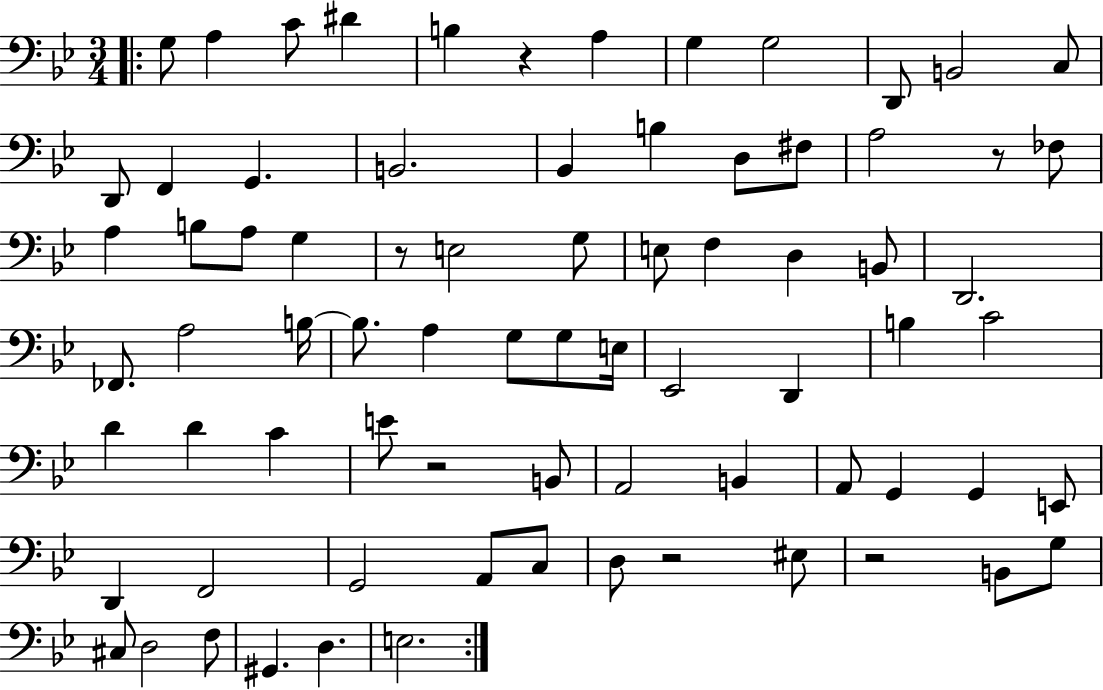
G3/e A3/q C4/e D#4/q B3/q R/q A3/q G3/q G3/h D2/e B2/h C3/e D2/e F2/q G2/q. B2/h. Bb2/q B3/q D3/e F#3/e A3/h R/e Fb3/e A3/q B3/e A3/e G3/q R/e E3/h G3/e E3/e F3/q D3/q B2/e D2/h. Fb2/e. A3/h B3/s B3/e. A3/q G3/e G3/e E3/s Eb2/h D2/q B3/q C4/h D4/q D4/q C4/q E4/e R/h B2/e A2/h B2/q A2/e G2/q G2/q E2/e D2/q F2/h G2/h A2/e C3/e D3/e R/h E#3/e R/h B2/e G3/e C#3/e D3/h F3/e G#2/q. D3/q. E3/h.